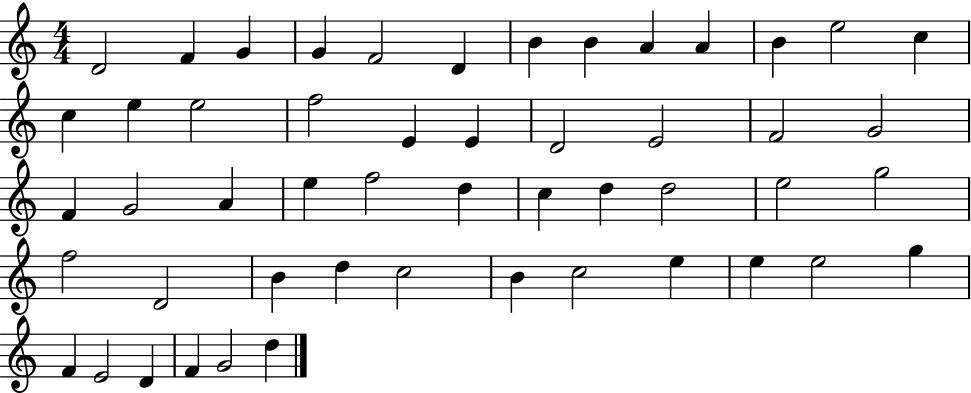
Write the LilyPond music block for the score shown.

{
  \clef treble
  \numericTimeSignature
  \time 4/4
  \key c \major
  d'2 f'4 g'4 | g'4 f'2 d'4 | b'4 b'4 a'4 a'4 | b'4 e''2 c''4 | \break c''4 e''4 e''2 | f''2 e'4 e'4 | d'2 e'2 | f'2 g'2 | \break f'4 g'2 a'4 | e''4 f''2 d''4 | c''4 d''4 d''2 | e''2 g''2 | \break f''2 d'2 | b'4 d''4 c''2 | b'4 c''2 e''4 | e''4 e''2 g''4 | \break f'4 e'2 d'4 | f'4 g'2 d''4 | \bar "|."
}